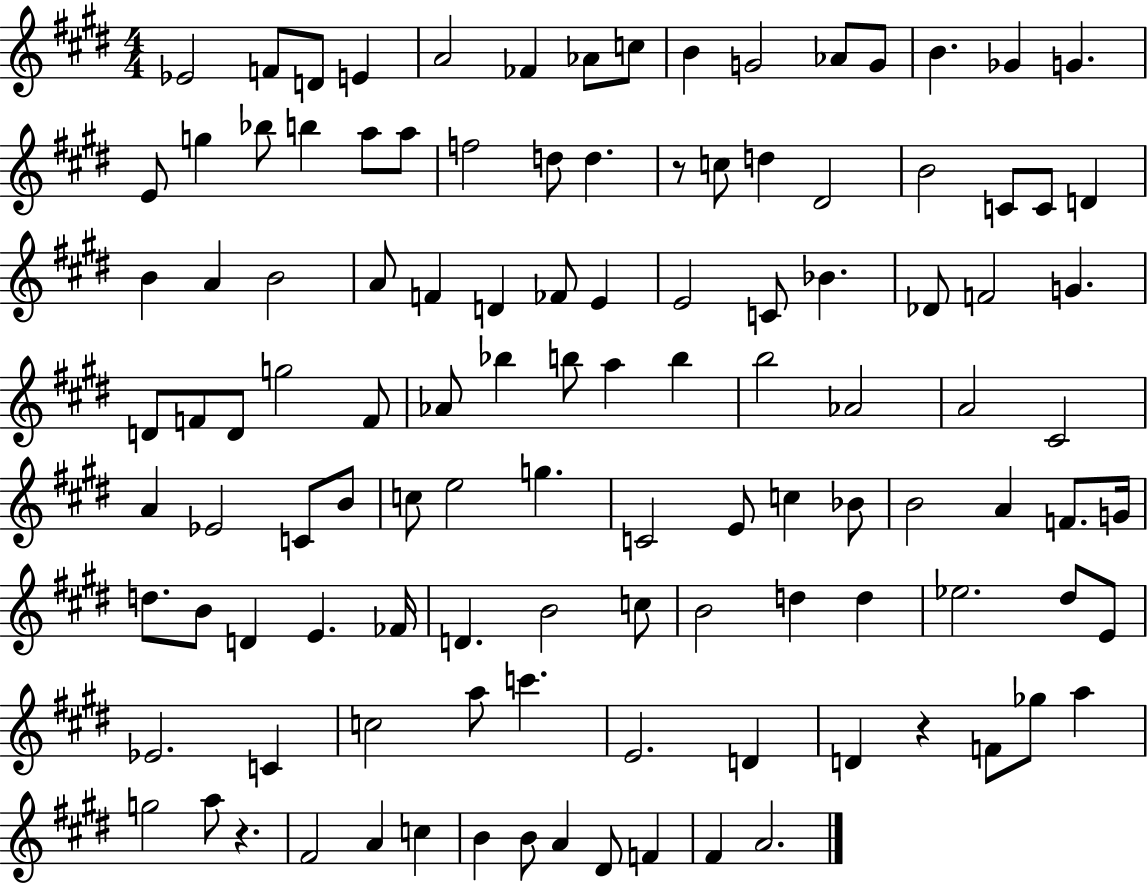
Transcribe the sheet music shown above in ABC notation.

X:1
T:
M:4/4
L:1/8
K:E
_E4 =F =D =E2 | A4 _F2 _A =c | B2 =G4 _A =G | B3 _G2 =G3 |
E =g2 _b =b2 a a | =f4 =d =d3 | z =c =d2 ^D4 | B4 =C =C =D2 |
B2 A2 B4 | A =F2 =D2 _F E2 | E4 =C _B3 | _D =F4 =G3 |
=D =F =D =g4 =F | _A _b2 =b =a2 =b2 | b4 _A4 | A4 C4 |
A2 _E4 =C B | =c e4 =g3 | =C4 E =c2 _B | B4 A2 =F3/2 =G/2 |
=d3/2 B =D2 E3 _F/2 | =D3 B4 =c | B4 =d2 =d2 | _e6 d =E |
_E6 =C2 | =c4 a =c'3 | E6 =D2 | =D2 z2 =F _g a2 |
=g4 a z3 | F4 A2 =c2 | B2 B A2 D =F2 | F2 A6 |]